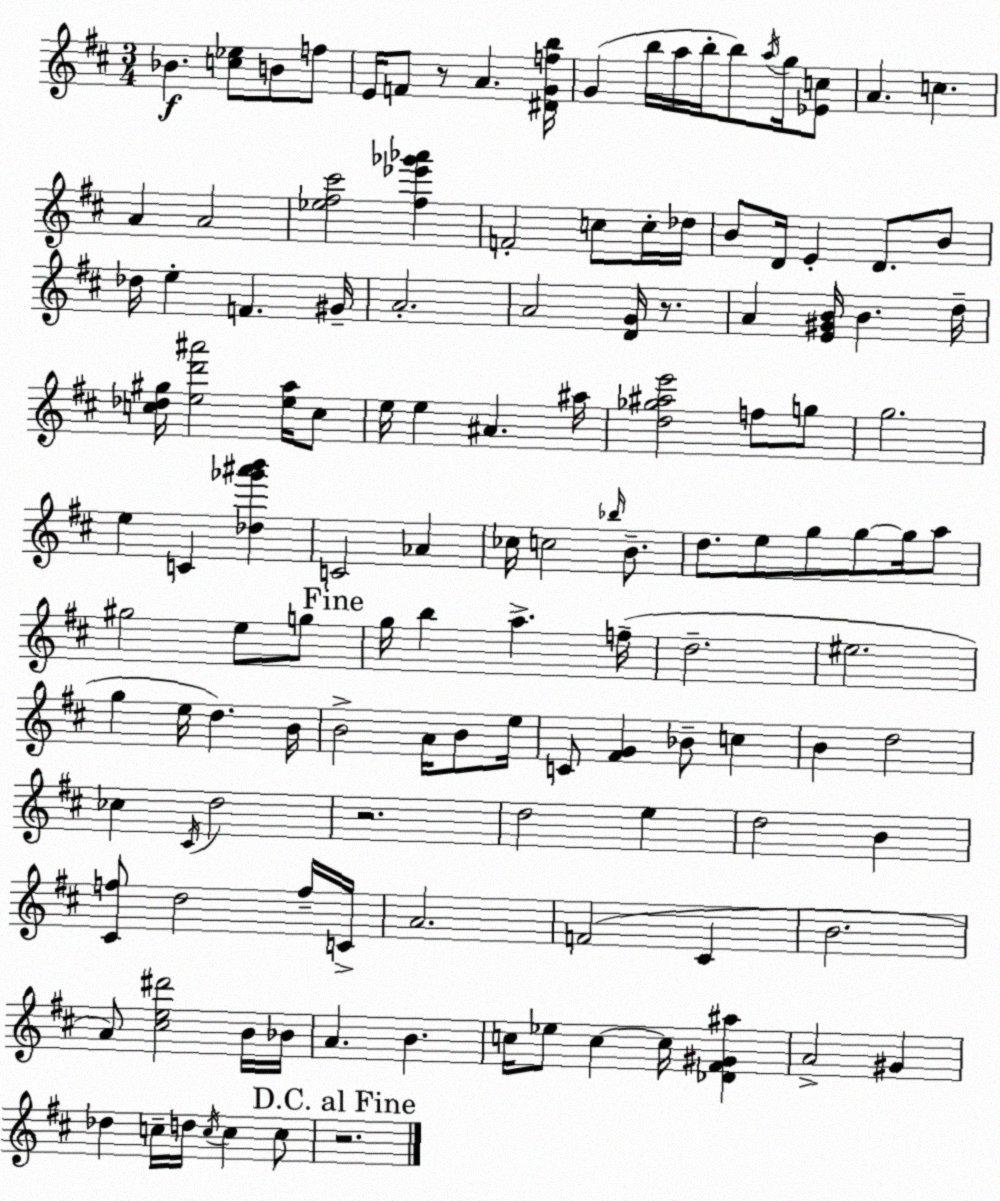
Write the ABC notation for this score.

X:1
T:
M:3/4
L:1/8
K:D
!f!_B3 [=c_e] =B =f | E/2 =F z A3 [^DG=fb]/2 | (G2 b/2 a/2 .b/2 b) {/a/2} g/2 [_E=c] | A3 =c3 |
A2 A4 | [_efc']4 [f_e'_g'_a']2 | .=F4 =c .=c/2 _d/2 | B D/2 .E2 D3/2 B |
_d/2 .e2 =F3 !tenuto!^G/2 | .A6 | A4 [DG]/2 z3/2 | A2 [E^GB]/2 B3 !tenuto!d/2 |
[=c_d^g]/2 [e=d'^a']4 [e=a]/2 =c | e/2 e2 ^A3 ^a/2 | [d_g^ae']4 =f =g | g6 |
e2 =C2 [_d_g'^a'b']2 | =C4 _A2 | _c/2 =c4 {_b/2} !tenuto!=B3/2 | d3/2 e g g- g/2 a |
^g4 e =g "^Fine"| g/2 b2 !accent!a3 (!tenuto!=f/2 | !tenuto!d6 | ^e6 |
g2 e/2 d3) B/2 | !accent!B4 A/2 B e/2 | =C [FG]2 !tenuto!_B =c2 | B2 d4 |
_c2 {/^C/2} d4 | z6 | d4 e2 | d4 B2 |
[C=f] d4 !tenuto!=f/2 !accent!=C/2 | A6 | (=F4 C2 | B6 |
A) [ce^d']4 B/2 _B/2 | A3 B3 | =c/2 _e =c2- =c/2 [_DF^G^a]2 | !accent!A4 ^G2 |
_d2 !tenuto!=c/2 =d/2 {/=c/2} =c2 =c | z6 "^D.C. al Fine"|]